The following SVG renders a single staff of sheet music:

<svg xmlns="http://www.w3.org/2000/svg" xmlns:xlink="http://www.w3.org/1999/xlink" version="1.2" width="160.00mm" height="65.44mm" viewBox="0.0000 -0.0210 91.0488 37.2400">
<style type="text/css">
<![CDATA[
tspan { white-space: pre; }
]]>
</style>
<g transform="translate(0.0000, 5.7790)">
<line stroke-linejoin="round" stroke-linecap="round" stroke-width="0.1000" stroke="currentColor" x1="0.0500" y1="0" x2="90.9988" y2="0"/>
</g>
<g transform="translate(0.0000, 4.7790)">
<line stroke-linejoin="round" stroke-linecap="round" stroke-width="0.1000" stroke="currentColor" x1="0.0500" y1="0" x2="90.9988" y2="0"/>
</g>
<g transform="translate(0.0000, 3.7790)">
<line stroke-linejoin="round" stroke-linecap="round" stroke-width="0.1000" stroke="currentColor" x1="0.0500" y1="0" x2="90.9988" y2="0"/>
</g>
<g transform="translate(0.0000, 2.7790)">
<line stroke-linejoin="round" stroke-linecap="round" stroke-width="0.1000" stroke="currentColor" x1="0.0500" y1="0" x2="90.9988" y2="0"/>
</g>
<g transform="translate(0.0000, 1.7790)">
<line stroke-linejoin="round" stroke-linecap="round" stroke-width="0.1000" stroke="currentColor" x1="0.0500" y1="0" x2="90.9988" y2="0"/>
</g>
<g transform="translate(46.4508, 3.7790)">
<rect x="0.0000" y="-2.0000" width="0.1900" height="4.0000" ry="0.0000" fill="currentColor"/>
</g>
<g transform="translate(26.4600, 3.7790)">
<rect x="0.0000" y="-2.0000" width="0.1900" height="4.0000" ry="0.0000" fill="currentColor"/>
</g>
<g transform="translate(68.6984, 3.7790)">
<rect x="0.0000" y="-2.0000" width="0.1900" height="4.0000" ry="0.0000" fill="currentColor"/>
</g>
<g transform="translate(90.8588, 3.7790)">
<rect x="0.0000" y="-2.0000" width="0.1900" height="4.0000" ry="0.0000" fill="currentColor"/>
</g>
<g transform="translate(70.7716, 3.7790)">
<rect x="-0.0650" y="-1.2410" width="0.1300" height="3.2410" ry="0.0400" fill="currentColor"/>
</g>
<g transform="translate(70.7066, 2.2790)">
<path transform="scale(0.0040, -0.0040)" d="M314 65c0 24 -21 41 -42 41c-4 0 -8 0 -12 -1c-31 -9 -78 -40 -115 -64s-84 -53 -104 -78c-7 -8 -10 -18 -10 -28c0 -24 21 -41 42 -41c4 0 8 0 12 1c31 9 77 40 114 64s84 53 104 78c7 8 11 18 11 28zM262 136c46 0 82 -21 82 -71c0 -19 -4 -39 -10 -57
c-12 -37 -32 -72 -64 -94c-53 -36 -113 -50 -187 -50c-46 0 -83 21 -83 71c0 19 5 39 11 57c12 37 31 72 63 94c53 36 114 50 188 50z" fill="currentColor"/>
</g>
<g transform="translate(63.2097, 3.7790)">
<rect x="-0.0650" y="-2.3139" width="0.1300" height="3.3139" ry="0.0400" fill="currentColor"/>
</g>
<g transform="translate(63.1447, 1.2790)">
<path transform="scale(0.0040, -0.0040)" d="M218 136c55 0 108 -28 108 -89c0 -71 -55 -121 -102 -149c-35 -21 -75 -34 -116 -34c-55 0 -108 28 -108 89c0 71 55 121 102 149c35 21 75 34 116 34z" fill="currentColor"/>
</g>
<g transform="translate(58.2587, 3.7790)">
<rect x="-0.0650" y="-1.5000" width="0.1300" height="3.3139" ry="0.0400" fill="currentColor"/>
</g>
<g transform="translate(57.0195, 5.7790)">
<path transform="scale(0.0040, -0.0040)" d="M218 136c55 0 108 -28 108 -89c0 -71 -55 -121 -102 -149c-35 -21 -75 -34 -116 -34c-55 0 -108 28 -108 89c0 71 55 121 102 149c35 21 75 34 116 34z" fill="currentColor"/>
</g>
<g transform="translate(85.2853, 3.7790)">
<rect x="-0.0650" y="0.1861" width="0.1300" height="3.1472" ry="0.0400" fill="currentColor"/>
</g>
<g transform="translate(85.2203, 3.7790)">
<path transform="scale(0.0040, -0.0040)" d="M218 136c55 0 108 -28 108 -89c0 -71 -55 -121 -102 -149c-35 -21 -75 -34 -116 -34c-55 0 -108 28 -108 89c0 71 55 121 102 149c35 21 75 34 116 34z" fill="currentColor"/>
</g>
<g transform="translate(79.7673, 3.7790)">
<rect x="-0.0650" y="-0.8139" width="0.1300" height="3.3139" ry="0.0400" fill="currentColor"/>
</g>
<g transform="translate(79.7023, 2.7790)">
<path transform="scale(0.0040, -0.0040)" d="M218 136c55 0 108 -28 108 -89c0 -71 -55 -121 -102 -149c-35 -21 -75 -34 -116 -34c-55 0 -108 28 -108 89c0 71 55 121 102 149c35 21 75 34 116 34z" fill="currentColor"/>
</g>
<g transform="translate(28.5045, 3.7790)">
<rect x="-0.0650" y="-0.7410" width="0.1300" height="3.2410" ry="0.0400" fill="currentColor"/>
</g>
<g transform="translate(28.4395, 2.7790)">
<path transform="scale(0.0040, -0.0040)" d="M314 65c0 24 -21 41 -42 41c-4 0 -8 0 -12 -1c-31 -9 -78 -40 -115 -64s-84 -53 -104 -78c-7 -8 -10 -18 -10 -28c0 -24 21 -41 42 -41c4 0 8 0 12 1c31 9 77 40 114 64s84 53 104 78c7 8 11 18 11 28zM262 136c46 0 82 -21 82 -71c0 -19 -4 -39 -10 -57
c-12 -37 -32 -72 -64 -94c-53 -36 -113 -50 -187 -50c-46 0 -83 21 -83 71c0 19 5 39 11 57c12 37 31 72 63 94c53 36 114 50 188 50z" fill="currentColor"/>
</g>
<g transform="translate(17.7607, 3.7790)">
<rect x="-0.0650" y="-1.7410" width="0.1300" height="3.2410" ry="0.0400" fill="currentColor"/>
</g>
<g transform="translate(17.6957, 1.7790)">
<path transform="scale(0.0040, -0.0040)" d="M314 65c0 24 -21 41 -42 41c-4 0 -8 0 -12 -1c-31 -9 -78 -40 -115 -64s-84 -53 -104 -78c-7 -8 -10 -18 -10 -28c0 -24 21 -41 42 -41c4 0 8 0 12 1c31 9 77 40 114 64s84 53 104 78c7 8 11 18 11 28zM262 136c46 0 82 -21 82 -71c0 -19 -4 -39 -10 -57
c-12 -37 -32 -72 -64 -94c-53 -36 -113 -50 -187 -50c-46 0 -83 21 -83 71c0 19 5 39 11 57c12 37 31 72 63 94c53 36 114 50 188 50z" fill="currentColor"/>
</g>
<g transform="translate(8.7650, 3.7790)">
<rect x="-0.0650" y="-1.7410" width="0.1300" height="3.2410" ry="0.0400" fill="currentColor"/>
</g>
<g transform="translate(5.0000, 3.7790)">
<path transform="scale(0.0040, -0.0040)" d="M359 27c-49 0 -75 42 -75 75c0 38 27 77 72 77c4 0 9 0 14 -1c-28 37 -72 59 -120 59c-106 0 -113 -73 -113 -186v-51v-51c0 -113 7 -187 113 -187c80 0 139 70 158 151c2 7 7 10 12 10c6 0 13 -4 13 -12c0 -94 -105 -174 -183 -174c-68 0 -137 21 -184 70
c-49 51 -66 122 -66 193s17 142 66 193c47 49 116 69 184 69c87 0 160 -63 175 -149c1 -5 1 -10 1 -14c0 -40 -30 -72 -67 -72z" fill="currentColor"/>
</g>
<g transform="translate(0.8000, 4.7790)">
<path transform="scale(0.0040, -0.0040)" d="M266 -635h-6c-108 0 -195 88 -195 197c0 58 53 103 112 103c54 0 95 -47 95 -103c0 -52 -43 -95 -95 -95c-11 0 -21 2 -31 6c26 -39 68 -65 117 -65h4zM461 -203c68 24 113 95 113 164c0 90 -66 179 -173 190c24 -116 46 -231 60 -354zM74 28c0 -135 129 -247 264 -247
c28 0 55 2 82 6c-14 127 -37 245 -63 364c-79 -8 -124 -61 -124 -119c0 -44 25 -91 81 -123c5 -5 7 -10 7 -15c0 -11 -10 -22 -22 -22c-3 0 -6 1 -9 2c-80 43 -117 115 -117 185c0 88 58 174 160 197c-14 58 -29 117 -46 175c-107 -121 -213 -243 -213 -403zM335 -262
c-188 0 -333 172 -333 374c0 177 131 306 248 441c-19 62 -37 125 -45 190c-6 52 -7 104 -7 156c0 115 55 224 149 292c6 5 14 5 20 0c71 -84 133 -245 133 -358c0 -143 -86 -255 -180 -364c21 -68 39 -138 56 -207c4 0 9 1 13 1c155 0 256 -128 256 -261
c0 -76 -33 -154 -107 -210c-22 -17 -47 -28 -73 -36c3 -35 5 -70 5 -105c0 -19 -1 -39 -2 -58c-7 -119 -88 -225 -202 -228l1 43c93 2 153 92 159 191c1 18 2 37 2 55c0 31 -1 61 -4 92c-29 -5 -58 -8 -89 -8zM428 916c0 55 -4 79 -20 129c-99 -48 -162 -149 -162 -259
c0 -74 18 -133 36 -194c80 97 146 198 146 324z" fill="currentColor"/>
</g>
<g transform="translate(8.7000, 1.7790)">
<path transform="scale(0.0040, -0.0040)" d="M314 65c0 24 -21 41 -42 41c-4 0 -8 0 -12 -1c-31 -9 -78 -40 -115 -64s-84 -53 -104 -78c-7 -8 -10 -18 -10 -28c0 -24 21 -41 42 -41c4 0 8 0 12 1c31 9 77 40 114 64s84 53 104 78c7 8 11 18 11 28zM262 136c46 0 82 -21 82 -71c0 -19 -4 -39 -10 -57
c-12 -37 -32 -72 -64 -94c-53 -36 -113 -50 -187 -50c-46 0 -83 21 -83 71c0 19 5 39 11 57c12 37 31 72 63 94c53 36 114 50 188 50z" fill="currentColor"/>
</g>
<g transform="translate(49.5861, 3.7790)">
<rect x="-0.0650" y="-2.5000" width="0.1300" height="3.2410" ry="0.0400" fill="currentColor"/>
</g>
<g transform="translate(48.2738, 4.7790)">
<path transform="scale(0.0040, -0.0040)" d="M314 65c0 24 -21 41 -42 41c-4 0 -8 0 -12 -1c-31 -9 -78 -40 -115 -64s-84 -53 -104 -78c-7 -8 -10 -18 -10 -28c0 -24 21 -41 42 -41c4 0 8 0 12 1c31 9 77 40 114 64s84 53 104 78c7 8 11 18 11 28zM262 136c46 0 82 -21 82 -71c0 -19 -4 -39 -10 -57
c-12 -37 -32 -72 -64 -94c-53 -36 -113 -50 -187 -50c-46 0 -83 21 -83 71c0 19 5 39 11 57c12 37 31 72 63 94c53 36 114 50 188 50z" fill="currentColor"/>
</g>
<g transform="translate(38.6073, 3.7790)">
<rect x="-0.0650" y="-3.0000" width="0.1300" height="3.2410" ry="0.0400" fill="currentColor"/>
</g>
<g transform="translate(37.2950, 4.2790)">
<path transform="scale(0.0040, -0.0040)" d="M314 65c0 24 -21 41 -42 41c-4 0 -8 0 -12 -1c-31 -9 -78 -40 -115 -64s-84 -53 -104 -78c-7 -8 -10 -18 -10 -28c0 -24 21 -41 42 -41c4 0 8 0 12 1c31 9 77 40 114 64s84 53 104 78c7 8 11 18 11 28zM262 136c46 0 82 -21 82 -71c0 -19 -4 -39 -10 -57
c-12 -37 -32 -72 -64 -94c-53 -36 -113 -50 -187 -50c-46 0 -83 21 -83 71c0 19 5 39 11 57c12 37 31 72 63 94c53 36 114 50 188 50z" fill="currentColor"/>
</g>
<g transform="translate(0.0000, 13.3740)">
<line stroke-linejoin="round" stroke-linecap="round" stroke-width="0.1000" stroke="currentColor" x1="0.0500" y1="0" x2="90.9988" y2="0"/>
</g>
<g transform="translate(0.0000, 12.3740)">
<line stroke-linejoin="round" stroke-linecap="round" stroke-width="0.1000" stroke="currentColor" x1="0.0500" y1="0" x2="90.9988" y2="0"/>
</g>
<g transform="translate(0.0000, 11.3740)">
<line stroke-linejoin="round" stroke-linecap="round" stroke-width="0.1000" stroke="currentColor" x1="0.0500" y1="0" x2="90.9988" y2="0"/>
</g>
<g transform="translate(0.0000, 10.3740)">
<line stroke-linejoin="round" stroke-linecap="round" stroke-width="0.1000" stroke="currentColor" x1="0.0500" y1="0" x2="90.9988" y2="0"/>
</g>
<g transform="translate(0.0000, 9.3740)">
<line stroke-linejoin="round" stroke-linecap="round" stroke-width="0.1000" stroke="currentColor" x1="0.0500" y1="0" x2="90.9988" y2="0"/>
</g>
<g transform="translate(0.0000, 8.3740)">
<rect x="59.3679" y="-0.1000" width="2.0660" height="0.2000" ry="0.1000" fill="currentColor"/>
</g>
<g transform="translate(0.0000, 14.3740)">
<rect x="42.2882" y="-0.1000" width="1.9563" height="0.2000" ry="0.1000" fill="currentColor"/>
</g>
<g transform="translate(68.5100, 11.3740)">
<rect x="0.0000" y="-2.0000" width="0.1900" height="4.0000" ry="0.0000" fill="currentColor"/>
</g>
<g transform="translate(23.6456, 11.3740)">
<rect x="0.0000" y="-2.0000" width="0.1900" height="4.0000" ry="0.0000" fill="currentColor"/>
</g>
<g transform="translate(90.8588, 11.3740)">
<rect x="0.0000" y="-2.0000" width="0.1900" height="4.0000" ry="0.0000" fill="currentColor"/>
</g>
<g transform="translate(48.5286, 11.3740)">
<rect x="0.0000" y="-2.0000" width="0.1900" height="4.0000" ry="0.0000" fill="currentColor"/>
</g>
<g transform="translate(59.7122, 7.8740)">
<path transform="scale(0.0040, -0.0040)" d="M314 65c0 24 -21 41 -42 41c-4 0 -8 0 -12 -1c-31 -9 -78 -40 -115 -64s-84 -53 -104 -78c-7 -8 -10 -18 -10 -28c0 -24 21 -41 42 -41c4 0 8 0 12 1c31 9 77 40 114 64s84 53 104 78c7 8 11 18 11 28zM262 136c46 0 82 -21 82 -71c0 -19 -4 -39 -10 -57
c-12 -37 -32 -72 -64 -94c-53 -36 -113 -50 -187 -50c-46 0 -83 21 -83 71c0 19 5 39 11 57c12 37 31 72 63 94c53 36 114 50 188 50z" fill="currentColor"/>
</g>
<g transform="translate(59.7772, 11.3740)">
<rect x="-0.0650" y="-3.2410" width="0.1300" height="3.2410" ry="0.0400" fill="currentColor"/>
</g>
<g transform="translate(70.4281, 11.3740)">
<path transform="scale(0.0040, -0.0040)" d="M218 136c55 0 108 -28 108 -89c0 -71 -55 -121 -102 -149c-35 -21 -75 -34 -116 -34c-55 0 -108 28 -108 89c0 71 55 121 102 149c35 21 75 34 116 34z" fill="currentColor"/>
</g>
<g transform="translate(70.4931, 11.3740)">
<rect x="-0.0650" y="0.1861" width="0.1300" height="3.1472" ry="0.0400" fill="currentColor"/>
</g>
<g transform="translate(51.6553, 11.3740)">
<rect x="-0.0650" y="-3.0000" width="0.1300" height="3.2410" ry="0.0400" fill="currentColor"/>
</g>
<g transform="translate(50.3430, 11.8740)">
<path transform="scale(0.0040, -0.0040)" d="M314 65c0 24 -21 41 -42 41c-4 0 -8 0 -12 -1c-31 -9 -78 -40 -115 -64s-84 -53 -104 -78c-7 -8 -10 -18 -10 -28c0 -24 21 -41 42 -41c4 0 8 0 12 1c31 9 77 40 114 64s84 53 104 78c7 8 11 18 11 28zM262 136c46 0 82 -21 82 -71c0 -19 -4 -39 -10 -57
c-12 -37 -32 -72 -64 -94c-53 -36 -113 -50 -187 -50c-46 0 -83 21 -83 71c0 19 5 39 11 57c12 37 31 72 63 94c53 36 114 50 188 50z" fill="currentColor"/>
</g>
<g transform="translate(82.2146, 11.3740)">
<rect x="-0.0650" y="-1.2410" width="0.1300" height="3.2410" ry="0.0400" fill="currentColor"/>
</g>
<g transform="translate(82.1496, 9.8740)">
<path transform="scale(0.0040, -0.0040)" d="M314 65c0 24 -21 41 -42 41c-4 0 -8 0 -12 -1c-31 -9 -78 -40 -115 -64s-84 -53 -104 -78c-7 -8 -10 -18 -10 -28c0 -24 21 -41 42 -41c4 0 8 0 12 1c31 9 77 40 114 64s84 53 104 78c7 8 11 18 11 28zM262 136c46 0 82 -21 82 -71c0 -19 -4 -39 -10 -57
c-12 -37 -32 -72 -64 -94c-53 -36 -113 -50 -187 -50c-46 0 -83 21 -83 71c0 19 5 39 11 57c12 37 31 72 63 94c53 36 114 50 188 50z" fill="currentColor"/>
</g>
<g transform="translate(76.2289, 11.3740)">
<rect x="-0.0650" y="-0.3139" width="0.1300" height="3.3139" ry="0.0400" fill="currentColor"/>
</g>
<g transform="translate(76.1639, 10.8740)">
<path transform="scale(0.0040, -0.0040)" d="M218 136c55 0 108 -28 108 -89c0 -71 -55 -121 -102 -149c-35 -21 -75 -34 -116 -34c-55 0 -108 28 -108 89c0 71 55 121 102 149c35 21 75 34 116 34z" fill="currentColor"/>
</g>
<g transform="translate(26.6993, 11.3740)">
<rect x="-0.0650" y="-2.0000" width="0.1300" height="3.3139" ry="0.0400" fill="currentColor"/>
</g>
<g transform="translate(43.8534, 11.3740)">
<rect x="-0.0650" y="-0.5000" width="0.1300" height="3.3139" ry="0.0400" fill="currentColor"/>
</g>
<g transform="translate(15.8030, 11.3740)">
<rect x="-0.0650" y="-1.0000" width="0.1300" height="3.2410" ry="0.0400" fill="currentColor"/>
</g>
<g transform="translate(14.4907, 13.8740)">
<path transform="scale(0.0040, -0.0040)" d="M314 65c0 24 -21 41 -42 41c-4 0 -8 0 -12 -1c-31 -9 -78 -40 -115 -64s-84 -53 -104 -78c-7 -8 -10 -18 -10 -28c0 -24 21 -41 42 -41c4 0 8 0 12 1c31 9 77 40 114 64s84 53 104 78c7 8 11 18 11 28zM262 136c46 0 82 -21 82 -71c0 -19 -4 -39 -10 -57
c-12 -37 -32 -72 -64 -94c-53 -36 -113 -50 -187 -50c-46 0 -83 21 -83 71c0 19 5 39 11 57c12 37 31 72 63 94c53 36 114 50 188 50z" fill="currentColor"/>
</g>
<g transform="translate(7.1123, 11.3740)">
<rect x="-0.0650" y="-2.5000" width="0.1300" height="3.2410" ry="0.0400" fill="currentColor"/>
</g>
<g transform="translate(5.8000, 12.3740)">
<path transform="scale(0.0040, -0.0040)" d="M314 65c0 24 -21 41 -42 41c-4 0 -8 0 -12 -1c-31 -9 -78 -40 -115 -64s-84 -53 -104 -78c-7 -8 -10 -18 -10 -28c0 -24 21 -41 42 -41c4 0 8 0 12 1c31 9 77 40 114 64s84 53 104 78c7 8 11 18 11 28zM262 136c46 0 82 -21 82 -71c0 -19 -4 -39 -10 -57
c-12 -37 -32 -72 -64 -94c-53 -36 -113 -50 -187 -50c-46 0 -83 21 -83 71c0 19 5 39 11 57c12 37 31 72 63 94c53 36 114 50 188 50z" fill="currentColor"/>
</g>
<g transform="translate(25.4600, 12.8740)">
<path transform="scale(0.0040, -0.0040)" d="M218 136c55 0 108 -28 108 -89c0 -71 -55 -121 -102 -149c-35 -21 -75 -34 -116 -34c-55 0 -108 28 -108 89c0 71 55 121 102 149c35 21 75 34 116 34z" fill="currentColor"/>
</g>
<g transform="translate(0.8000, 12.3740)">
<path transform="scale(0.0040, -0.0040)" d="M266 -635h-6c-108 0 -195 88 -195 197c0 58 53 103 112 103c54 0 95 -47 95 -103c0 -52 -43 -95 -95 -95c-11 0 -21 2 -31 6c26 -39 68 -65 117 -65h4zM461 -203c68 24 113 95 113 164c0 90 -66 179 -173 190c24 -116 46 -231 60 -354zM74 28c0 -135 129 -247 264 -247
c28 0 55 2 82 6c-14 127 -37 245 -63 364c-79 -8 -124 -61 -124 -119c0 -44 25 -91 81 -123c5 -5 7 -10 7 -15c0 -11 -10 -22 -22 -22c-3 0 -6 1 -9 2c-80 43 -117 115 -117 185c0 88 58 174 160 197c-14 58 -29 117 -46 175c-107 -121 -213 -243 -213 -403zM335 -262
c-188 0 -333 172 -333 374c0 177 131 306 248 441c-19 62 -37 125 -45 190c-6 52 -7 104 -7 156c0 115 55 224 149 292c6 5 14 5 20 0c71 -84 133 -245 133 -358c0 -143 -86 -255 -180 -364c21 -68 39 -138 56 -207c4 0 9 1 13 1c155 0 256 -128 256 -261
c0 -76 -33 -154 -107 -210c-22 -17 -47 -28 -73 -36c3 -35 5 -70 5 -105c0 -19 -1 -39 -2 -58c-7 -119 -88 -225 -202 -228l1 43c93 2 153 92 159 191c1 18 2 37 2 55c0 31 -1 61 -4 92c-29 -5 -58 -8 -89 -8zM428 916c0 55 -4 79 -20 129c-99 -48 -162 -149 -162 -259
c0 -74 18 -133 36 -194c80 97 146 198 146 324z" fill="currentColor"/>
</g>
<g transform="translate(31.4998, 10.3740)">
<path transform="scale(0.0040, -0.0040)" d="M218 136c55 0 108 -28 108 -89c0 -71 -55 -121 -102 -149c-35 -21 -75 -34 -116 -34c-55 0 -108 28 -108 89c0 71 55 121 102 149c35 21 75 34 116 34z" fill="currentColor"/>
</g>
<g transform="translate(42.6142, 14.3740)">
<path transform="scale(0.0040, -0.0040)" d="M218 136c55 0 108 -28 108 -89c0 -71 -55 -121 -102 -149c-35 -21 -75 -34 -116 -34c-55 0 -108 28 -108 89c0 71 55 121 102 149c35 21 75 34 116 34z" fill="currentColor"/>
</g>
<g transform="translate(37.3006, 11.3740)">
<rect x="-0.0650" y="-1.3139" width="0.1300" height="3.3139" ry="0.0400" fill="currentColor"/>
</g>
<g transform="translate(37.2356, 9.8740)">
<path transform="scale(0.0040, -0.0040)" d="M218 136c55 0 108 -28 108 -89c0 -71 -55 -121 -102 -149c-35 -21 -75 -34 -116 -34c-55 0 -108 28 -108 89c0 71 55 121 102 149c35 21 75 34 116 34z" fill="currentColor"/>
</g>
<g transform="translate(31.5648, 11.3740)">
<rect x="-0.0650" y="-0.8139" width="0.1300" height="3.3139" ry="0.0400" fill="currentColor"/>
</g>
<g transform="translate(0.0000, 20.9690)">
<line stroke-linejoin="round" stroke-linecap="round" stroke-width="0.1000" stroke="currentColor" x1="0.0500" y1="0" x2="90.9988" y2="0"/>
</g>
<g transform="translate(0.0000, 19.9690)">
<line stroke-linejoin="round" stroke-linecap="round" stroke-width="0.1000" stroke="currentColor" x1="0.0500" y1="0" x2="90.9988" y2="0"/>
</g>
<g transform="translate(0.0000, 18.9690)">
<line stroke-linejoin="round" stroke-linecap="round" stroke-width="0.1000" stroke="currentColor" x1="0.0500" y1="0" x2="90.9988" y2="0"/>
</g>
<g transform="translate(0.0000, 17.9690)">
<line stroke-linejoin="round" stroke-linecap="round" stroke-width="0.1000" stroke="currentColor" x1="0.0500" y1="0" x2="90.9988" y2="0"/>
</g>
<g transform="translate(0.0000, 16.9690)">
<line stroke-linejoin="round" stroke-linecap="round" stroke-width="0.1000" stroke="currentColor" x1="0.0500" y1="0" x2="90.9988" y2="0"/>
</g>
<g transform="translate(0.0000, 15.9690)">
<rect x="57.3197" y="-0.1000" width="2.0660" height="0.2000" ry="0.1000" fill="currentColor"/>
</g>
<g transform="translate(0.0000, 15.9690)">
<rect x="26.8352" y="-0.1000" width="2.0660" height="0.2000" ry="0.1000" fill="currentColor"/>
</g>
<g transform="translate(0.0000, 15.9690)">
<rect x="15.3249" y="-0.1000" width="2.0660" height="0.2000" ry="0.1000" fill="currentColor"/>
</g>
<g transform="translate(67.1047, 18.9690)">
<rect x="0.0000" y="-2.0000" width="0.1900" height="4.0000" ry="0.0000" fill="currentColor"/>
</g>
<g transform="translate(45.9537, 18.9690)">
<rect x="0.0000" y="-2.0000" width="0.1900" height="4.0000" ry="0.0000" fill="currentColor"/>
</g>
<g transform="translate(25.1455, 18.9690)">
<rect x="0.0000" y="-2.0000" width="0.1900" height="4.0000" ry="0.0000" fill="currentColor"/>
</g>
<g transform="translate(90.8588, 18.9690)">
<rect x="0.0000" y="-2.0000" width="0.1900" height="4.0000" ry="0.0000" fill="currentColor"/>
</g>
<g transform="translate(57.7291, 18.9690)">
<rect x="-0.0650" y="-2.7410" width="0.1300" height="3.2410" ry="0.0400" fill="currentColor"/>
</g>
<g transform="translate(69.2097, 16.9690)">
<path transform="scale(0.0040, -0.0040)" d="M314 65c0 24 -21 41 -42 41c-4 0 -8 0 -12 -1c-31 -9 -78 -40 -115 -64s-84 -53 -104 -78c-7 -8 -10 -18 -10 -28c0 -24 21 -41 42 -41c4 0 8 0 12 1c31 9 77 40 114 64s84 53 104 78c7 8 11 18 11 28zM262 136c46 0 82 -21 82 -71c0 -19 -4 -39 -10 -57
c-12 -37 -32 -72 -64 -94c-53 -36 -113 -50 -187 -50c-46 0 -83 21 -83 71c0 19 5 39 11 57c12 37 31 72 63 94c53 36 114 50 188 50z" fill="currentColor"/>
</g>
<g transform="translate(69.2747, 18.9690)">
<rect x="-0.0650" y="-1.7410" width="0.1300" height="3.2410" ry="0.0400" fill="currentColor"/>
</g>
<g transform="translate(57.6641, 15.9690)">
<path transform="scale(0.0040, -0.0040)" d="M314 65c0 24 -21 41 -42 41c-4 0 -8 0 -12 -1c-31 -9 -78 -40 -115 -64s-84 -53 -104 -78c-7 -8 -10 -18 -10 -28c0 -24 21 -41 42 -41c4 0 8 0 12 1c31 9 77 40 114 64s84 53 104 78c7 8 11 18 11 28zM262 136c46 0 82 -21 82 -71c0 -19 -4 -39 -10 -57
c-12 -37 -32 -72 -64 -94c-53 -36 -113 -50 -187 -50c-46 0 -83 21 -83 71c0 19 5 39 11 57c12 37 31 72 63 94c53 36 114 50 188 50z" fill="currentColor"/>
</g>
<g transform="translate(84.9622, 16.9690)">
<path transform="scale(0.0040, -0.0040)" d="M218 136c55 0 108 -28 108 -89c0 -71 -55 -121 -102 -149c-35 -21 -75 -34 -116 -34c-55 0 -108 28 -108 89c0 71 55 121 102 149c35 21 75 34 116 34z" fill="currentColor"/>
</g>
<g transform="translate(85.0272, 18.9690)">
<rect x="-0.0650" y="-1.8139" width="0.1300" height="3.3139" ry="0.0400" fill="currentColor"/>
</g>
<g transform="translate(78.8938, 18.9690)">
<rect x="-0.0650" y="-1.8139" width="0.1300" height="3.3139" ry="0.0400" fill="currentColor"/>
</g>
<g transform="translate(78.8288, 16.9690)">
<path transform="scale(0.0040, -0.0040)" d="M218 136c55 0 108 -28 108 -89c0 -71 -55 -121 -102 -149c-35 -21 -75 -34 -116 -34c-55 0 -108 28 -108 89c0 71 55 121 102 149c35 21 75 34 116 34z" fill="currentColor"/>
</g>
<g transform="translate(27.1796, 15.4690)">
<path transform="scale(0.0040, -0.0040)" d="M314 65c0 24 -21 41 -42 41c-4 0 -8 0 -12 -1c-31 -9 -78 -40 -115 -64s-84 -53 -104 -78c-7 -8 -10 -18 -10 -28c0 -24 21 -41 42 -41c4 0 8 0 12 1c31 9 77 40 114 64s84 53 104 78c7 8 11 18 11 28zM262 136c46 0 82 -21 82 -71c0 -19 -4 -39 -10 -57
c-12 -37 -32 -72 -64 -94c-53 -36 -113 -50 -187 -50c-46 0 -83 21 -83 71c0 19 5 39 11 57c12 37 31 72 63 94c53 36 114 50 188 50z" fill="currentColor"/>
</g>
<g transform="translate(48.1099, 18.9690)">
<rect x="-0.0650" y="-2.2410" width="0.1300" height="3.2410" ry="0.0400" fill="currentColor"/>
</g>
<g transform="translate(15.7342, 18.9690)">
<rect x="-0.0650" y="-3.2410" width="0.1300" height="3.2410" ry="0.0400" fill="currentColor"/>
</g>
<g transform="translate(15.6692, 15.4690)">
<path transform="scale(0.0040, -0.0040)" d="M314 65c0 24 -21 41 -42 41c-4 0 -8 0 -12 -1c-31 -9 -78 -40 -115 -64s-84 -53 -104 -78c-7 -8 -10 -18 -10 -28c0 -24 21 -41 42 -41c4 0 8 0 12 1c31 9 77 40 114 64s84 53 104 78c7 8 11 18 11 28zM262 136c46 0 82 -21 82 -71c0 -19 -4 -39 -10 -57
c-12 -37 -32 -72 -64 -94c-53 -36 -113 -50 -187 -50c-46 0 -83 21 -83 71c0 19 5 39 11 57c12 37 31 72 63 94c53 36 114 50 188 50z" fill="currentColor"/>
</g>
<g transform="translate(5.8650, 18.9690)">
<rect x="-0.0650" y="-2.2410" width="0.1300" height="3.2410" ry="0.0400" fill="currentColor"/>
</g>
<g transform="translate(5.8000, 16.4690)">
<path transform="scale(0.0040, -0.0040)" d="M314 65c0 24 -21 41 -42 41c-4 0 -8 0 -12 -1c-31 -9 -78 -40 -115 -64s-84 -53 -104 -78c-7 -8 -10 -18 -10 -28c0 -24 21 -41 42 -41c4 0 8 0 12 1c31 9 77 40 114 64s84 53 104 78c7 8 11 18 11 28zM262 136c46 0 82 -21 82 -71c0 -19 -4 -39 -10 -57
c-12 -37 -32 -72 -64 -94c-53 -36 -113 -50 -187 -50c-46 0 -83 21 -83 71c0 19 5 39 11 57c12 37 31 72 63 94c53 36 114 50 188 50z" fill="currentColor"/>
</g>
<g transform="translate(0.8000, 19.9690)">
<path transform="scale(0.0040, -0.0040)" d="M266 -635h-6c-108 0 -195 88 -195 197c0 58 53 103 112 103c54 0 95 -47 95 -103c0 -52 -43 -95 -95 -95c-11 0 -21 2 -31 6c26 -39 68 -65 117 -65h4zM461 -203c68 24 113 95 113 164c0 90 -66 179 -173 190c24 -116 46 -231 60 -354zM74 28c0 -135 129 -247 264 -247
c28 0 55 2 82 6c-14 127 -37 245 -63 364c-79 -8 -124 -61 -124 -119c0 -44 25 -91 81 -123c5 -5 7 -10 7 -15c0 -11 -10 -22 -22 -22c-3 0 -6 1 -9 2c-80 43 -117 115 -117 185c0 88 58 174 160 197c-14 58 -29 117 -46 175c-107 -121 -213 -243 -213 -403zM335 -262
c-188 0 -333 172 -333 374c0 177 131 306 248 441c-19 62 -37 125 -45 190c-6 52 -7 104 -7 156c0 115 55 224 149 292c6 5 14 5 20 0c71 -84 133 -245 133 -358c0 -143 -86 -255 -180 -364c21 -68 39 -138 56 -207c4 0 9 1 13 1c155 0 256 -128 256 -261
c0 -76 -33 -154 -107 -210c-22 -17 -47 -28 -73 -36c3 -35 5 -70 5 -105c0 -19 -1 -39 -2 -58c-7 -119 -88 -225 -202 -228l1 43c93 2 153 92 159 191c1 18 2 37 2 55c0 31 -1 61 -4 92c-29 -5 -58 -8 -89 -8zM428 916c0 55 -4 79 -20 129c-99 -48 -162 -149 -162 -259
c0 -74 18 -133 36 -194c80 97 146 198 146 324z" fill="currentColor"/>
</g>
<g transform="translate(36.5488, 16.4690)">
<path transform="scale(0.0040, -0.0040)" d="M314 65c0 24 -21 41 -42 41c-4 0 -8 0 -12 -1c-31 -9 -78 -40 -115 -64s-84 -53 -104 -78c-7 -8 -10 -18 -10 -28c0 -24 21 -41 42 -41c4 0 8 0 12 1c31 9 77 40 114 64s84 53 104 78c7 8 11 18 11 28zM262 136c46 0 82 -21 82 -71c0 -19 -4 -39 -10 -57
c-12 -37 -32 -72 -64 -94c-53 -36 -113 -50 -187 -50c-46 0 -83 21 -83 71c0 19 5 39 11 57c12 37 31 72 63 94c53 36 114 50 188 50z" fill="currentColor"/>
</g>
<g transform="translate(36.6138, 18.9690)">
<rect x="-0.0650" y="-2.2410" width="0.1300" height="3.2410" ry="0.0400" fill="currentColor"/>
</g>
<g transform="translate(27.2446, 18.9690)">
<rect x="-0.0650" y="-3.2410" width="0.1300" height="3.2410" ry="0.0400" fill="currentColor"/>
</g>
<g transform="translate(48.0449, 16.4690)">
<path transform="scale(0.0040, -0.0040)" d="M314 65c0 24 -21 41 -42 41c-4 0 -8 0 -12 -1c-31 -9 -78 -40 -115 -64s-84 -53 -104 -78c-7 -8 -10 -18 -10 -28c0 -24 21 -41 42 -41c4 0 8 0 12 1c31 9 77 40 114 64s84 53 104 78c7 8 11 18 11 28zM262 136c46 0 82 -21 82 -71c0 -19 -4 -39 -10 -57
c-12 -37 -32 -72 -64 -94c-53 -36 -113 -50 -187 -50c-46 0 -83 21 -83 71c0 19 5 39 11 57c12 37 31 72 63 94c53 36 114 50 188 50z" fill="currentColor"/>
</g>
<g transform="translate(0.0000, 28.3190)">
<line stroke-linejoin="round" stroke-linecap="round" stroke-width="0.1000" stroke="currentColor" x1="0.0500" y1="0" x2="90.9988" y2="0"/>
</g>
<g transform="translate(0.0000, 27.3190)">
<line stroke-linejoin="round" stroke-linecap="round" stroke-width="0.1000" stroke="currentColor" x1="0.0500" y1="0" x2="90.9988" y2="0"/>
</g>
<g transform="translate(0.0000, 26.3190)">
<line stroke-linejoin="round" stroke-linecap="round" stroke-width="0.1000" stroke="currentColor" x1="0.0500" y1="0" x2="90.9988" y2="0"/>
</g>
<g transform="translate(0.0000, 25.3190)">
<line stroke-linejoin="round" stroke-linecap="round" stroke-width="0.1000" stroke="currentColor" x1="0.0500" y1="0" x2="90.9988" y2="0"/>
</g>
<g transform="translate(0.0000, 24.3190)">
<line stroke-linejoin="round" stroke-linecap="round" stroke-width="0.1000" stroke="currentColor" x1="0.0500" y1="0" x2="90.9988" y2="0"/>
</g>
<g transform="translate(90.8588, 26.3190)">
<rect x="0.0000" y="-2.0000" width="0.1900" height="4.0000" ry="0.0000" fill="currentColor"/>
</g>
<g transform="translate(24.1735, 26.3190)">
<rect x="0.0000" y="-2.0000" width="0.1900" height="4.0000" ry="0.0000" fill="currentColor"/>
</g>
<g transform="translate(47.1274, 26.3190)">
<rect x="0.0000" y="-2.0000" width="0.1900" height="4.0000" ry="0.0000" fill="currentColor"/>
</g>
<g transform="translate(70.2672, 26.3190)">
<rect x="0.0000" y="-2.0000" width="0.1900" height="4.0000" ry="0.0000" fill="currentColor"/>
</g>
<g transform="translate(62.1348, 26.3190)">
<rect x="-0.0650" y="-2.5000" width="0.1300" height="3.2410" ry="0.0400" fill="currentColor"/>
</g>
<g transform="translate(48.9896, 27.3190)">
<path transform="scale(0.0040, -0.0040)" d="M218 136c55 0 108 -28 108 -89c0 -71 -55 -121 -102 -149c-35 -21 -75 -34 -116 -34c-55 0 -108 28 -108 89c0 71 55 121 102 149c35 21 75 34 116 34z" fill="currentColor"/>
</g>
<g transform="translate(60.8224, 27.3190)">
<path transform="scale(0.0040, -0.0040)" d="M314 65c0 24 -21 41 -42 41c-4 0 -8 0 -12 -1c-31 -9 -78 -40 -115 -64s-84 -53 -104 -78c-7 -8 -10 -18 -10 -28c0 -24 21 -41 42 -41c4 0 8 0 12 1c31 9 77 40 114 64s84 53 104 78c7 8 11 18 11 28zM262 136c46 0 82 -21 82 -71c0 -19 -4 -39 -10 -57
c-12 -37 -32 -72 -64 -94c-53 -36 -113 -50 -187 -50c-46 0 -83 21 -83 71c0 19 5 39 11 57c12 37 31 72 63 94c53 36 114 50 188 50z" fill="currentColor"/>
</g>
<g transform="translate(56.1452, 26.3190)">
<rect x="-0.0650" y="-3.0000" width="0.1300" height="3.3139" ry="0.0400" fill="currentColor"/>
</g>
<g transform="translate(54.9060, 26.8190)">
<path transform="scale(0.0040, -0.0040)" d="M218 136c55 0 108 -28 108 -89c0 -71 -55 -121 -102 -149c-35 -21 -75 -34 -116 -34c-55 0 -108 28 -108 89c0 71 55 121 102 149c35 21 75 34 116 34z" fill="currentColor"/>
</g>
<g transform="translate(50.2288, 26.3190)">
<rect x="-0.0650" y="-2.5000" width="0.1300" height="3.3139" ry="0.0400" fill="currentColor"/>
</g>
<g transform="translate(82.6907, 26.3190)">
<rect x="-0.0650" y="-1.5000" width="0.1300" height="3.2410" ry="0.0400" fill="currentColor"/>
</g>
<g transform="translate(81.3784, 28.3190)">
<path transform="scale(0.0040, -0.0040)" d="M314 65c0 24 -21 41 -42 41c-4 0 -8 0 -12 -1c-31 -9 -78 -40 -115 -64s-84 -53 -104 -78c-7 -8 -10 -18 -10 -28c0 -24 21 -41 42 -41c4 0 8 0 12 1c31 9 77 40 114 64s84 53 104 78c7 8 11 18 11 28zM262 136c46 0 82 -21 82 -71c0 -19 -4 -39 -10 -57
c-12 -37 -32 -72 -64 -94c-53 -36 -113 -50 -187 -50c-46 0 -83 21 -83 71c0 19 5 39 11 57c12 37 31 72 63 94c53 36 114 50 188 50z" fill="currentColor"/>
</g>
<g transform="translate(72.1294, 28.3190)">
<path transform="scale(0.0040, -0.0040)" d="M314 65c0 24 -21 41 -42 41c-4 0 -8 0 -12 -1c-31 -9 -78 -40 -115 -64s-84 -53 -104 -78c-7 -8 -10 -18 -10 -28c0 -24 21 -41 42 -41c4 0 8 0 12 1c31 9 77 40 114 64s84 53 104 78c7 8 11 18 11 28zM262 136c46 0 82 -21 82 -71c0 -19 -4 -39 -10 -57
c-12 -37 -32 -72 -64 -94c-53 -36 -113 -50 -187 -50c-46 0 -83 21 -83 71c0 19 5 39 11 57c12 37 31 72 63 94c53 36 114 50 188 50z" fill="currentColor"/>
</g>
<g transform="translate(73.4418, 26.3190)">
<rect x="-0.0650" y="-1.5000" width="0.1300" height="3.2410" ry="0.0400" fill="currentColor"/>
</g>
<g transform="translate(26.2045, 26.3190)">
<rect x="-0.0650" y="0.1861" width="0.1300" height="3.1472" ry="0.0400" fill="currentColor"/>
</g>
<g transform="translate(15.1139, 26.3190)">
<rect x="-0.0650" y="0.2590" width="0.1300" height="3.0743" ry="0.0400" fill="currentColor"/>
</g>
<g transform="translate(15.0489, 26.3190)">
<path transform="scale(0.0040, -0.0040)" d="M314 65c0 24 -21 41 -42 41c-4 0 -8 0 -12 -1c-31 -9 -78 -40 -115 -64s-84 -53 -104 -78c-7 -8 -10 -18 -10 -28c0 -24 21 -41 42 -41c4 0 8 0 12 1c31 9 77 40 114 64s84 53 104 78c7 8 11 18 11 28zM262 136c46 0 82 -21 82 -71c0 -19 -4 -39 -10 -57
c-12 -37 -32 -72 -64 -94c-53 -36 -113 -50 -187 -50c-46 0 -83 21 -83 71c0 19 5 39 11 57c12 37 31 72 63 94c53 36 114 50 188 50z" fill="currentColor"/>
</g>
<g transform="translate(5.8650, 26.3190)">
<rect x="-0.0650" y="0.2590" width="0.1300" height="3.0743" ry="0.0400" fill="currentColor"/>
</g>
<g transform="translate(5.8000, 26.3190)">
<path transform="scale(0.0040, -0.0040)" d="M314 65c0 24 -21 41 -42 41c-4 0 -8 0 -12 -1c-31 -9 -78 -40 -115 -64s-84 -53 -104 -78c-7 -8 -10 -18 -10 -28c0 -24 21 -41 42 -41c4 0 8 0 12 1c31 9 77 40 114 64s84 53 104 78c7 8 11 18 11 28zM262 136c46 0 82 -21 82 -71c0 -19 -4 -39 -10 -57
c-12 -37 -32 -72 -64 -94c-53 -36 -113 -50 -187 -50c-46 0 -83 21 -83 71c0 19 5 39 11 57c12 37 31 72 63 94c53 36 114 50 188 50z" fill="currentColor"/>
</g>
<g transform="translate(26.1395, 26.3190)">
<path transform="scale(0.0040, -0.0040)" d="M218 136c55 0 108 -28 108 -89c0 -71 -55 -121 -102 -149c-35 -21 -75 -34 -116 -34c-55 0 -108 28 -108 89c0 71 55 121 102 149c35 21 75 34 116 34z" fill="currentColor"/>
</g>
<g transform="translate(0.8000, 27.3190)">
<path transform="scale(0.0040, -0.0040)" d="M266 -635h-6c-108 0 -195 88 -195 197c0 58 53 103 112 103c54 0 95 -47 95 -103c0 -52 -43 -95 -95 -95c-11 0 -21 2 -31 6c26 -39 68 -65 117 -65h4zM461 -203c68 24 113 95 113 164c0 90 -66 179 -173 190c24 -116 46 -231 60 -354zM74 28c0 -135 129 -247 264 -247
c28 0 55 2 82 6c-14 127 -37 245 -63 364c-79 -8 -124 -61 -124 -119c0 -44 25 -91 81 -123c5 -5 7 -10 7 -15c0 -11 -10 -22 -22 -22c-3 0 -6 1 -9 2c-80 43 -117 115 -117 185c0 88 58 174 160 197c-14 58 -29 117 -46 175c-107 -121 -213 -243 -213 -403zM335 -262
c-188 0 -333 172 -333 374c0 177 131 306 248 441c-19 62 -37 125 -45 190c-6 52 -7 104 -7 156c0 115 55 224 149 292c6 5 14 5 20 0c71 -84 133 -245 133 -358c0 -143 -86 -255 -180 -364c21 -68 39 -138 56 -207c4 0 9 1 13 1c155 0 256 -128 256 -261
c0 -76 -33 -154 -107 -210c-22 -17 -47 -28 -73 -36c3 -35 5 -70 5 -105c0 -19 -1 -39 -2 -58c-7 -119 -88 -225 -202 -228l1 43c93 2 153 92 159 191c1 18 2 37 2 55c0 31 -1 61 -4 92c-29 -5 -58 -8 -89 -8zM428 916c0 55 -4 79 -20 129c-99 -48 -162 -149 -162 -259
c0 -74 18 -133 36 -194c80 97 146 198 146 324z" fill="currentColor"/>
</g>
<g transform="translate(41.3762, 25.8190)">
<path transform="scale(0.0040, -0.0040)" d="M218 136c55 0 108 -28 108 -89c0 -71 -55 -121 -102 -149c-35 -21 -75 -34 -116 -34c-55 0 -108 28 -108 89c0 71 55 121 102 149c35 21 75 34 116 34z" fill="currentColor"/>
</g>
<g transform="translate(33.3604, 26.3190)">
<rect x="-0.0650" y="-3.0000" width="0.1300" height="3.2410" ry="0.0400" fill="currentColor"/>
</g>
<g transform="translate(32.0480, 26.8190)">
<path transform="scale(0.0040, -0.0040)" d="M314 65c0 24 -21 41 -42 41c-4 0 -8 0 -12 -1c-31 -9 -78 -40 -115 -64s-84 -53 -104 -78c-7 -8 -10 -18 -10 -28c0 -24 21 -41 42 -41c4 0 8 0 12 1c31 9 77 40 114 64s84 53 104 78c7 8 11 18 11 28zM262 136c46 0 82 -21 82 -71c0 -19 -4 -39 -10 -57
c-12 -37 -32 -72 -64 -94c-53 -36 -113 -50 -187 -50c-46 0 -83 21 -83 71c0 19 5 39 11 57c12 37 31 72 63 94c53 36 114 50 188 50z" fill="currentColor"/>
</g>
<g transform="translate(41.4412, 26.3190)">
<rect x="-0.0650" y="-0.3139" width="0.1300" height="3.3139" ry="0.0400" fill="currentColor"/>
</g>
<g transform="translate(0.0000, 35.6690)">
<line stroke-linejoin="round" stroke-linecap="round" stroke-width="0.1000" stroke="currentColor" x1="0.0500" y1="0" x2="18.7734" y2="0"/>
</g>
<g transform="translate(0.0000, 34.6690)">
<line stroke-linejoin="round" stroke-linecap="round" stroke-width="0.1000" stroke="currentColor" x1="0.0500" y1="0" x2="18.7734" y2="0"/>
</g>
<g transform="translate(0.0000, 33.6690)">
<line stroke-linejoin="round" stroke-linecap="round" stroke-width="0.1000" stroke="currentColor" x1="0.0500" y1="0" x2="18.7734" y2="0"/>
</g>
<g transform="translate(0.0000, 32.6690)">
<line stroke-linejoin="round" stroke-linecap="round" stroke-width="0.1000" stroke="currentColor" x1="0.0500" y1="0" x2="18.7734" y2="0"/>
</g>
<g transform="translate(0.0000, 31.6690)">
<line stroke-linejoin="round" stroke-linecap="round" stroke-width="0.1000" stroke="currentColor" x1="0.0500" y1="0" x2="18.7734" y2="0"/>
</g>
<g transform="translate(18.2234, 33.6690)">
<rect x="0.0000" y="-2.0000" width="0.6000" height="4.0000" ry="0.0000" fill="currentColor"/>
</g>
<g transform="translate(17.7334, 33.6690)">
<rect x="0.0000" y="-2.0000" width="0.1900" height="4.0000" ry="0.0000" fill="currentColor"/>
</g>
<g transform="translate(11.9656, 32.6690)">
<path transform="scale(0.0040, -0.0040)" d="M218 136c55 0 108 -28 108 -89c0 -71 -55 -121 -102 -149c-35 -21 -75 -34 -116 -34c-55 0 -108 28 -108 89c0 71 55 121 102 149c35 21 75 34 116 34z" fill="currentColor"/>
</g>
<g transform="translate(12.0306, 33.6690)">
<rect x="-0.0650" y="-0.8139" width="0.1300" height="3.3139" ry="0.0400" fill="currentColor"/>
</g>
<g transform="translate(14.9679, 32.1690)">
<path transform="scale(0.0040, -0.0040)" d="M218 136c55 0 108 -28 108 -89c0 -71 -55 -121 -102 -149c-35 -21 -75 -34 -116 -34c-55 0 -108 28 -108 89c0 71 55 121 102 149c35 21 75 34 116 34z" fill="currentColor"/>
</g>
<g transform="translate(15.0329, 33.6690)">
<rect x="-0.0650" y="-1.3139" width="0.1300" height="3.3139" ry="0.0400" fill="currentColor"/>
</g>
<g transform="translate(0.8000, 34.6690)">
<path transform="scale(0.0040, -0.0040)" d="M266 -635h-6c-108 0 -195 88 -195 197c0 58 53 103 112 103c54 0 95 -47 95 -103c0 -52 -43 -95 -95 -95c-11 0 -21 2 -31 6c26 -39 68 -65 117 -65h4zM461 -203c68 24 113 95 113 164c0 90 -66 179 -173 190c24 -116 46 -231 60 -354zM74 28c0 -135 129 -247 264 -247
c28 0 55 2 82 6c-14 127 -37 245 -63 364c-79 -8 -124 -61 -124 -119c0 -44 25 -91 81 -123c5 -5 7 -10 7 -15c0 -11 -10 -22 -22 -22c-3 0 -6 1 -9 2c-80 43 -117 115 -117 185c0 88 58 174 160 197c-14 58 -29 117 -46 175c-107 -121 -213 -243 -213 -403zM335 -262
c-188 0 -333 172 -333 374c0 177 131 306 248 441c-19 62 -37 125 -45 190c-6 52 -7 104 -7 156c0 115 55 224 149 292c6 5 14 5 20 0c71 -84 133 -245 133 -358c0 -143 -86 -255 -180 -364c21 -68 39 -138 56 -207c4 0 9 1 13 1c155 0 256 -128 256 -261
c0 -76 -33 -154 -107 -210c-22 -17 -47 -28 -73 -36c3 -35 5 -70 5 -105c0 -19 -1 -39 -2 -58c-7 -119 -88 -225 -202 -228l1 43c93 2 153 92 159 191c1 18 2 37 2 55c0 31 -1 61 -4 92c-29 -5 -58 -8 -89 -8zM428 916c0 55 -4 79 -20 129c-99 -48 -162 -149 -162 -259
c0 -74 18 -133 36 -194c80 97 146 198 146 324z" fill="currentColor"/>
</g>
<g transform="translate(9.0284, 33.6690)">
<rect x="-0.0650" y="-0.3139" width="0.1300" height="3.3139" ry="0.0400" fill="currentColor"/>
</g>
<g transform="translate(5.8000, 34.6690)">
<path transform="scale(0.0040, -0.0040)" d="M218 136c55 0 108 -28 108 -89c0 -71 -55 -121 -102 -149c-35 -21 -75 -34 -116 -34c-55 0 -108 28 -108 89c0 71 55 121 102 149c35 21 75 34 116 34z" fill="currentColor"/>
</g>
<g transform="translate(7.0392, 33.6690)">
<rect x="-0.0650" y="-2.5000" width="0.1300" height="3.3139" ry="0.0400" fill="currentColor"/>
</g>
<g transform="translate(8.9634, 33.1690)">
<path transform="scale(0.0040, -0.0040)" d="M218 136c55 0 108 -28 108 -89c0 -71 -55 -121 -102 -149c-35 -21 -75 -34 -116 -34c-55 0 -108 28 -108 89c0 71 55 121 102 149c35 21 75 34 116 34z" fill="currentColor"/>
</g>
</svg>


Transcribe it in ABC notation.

X:1
T:
M:C
L:1/8
K:C
f4 f4 | d4 A4 | G4 E2 g2 | e4 d2 B2 |
G4 D4 | F2 d2 e2 C2 | A4 b4 | B2 c2 e4 |
g4 b4 | b4 g4 | g4 a4 | f4 f2 f2 |
B4 B4 | B2 A4 c2 | G2 A2 G4 | E4 E4 |
G2 c2 d2 e2 |]